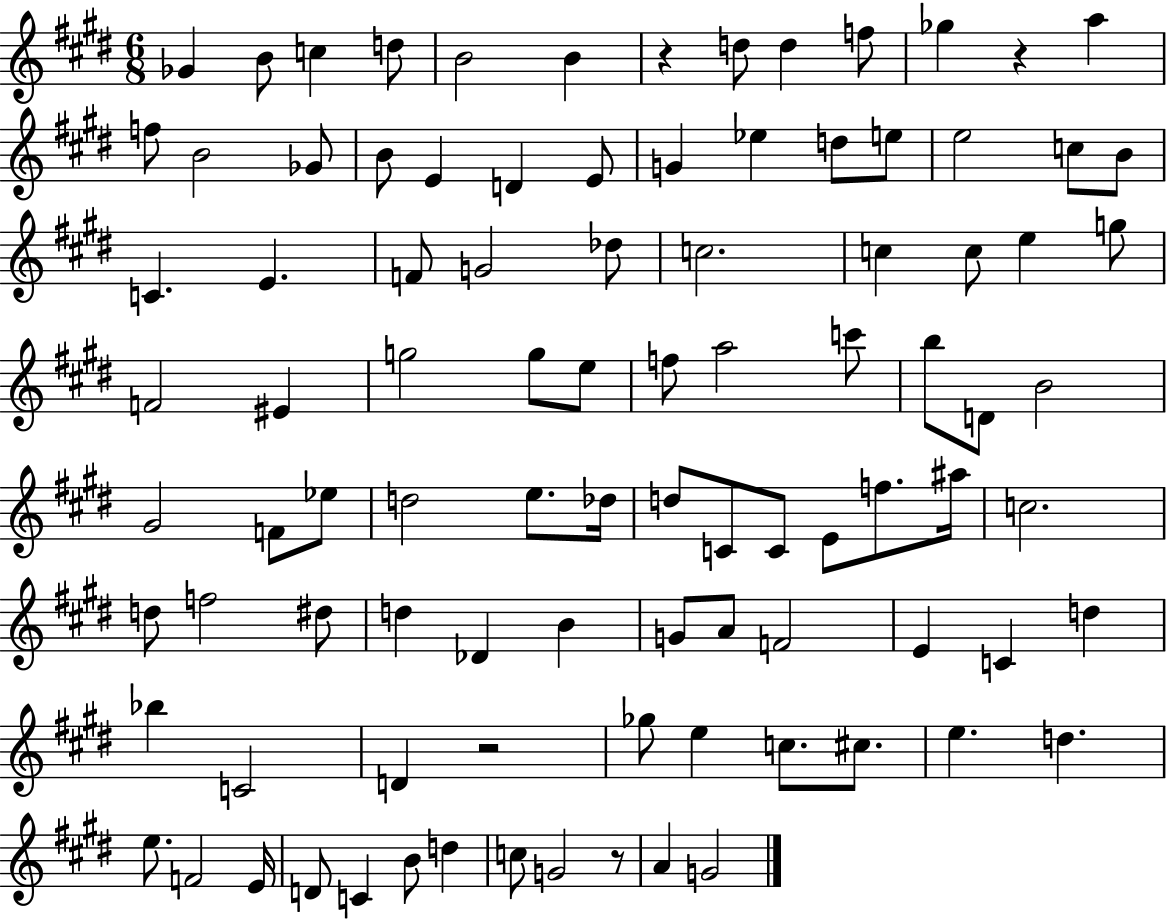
Gb4/q B4/e C5/q D5/e B4/h B4/q R/q D5/e D5/q F5/e Gb5/q R/q A5/q F5/e B4/h Gb4/e B4/e E4/q D4/q E4/e G4/q Eb5/q D5/e E5/e E5/h C5/e B4/e C4/q. E4/q. F4/e G4/h Db5/e C5/h. C5/q C5/e E5/q G5/e F4/h E#4/q G5/h G5/e E5/e F5/e A5/h C6/e B5/e D4/e B4/h G#4/h F4/e Eb5/e D5/h E5/e. Db5/s D5/e C4/e C4/e E4/e F5/e. A#5/s C5/h. D5/e F5/h D#5/e D5/q Db4/q B4/q G4/e A4/e F4/h E4/q C4/q D5/q Bb5/q C4/h D4/q R/h Gb5/e E5/q C5/e. C#5/e. E5/q. D5/q. E5/e. F4/h E4/s D4/e C4/q B4/e D5/q C5/e G4/h R/e A4/q G4/h